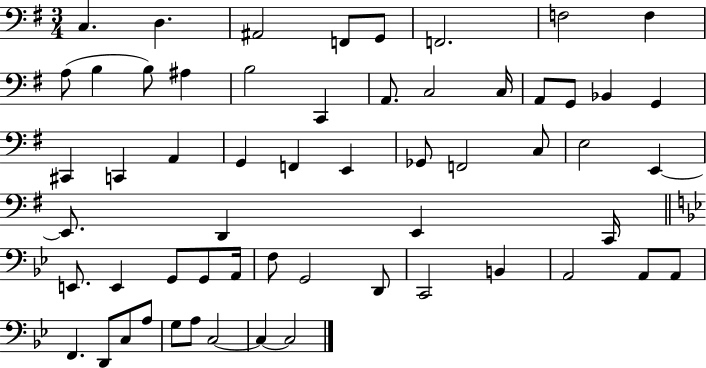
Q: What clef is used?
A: bass